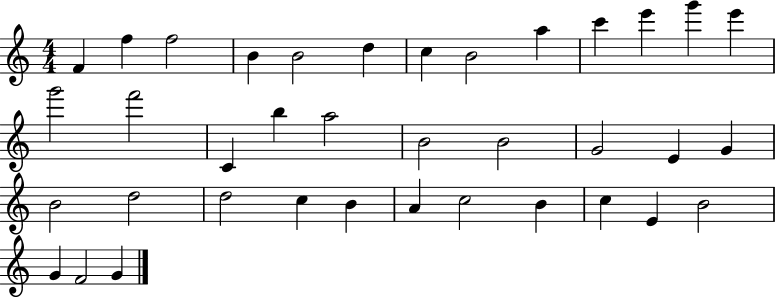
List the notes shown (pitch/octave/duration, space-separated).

F4/q F5/q F5/h B4/q B4/h D5/q C5/q B4/h A5/q C6/q E6/q G6/q E6/q G6/h F6/h C4/q B5/q A5/h B4/h B4/h G4/h E4/q G4/q B4/h D5/h D5/h C5/q B4/q A4/q C5/h B4/q C5/q E4/q B4/h G4/q F4/h G4/q